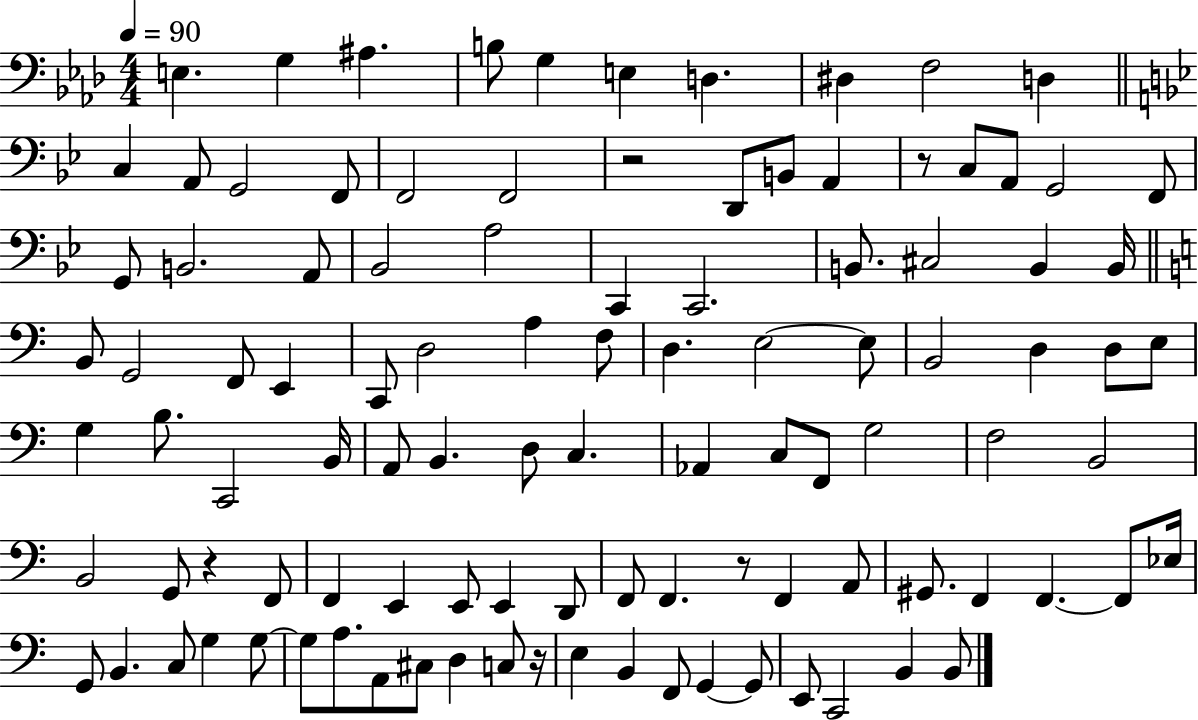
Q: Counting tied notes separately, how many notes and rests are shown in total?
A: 105